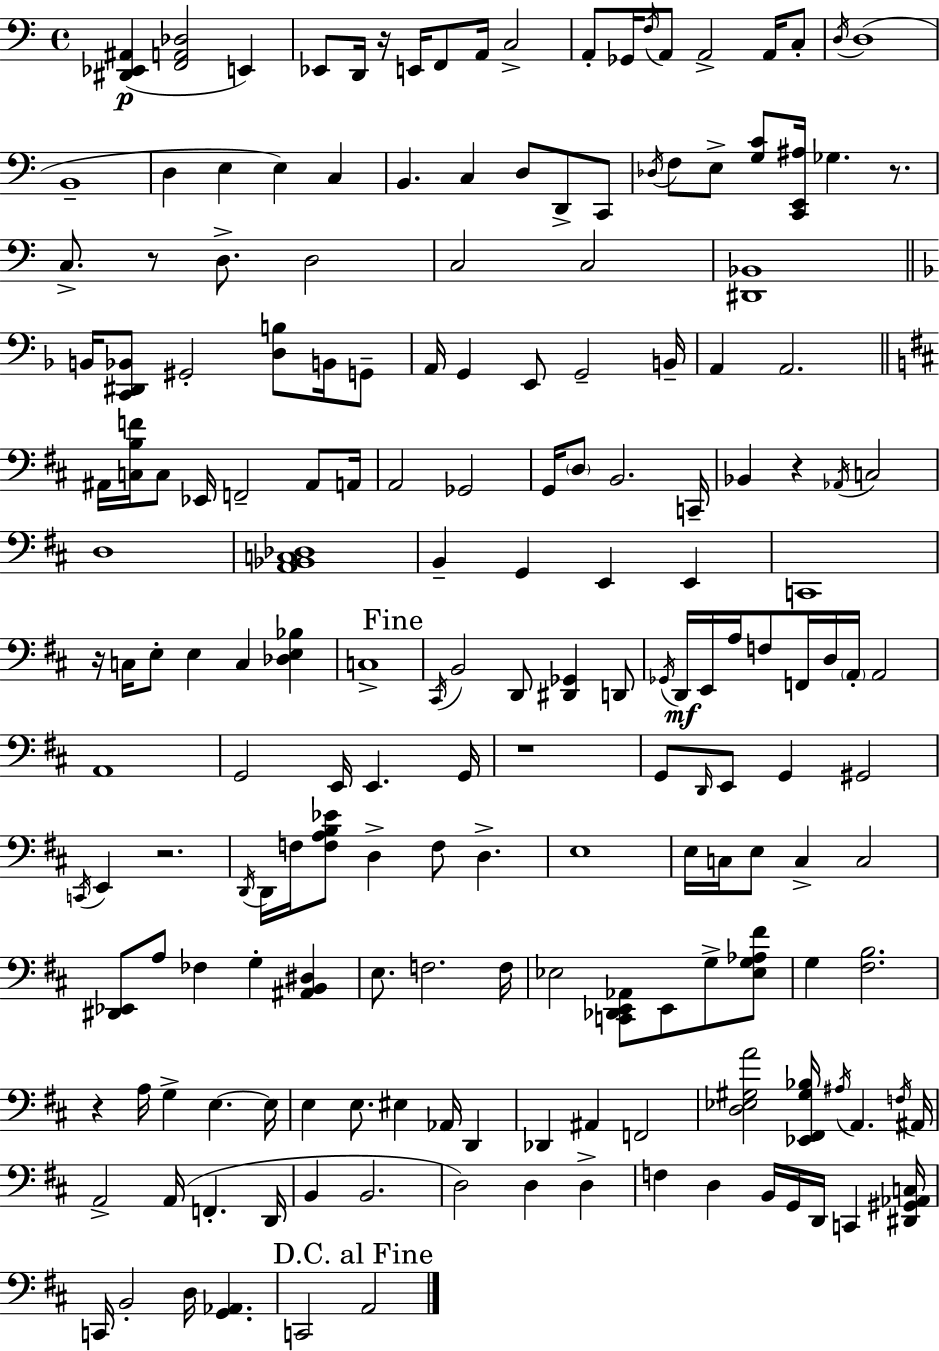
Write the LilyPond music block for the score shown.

{
  \clef bass
  \time 4/4
  \defaultTimeSignature
  \key c \major
  <dis, ees, ais,>4(\p <f, a, des>2 e,4) | ees,8 d,16 r16 e,16 f,8 a,16 c2-> | a,8-. ges,16 \acciaccatura { f16 } a,8 a,2-> a,16 c8-. | \acciaccatura { d16 }( d1 | \break b,1-- | d4 e4 e4) c4 | b,4. c4 d8 d,8-> c,8 | \acciaccatura { des16 } f8 e8-> <g c'>8 <c, e, ais>16 ges4. r8. | \break c8.-> r8 d8.-> d2 | c2 c2 | <dis, bes,>1 | \bar "||" \break \key f \major b,16 <c, dis, bes,>8 gis,2-. <d b>8 b,16 g,8-- | a,16 g,4 e,8 g,2-- b,16-- | a,4 a,2. | \bar "||" \break \key d \major ais,16 <c b f'>16 c8 ees,16 f,2-- ais,8 a,16 | a,2 ges,2 | g,16 \parenthesize d8 b,2. c,16-- | bes,4 r4 \acciaccatura { aes,16 } c2 | \break d1 | <a, bes, c des>1 | b,4-- g,4 e,4 e,4 | c,1 | \break r16 c16 e8-. e4 c4 <des e bes>4 | c1-> | \once \override Score.RehearsalMark.break-visibility = #begin-of-line-invisible \once \override Score.RehearsalMark.self-alignment-X = #RIGHT \mark "Fine" \acciaccatura { cis,16 } b,2 d,8 <dis, ges,>4 d,8 | \acciaccatura { ges,16 }\mf d,16 e,16 a16 f8 f,16 d16 \parenthesize a,16-. a,2 | \break a,1 | g,2 e,16 e,4. g,16 | r1 | g,8 \grace { d,16 } e,8 g,4 gis,2 | \break \acciaccatura { c,16 } e,4 r2. | \acciaccatura { d,16 } d,16 f16 <f a b ees'>8 d4-> f8 d4.-> | e1 | e16 c16 e8 c4-> c2 | \break <dis, ees,>8 a8 fes4 g4-. <ais, b, dis>4 | e8. f2. f16 | ees2 <c, des, e, aes,>8 e,8 g8-> <ees g aes fis'>8 | g4 <fis b>2. | \break r4 a16 g4-> e4.~ e16 | e4 e8. eis4 aes,16 d,4 | des,4 ais,4 f,2 | <d ees gis a'>2 <ees, fis, gis bes>16 \acciaccatura { ais16 } a,4. \acciaccatura { f16 } ais,16 | \break a,2-> a,16( f,4.-. d,16 | b,4 b,2. | d2) d4 d4-> | f4 d4 b,16 g,16 d,16 c,4 <dis, gis, aes, c>16 | \break c,16 b,2-. d16 <g, aes,>4. | c,2 a,2 | \once \override Score.RehearsalMark.break-visibility = #begin-of-line-invisible \once \override Score.RehearsalMark.self-alignment-X = #RIGHT \mark "D.C. al Fine" \bar "|."
}